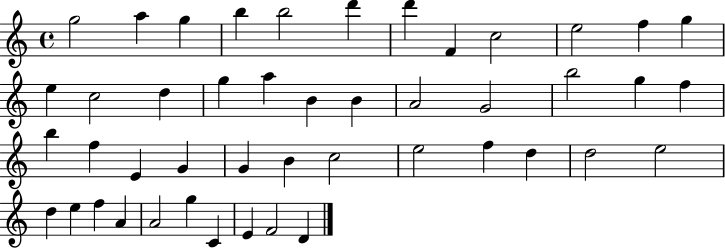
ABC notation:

X:1
T:
M:C
L:1/8
K:C
g4 a2 g2 | b2 b4 d'2 | d'2 F2 c4 | e4 f2 g2 |
e2 c4 d2 | g2 a2 B2 B2 | A4 G4 | b4 g2 f2 |
b2 f2 E2 G2 | G2 B2 c4 | e4 f2 d2 | d4 e4 |
d2 e2 f2 A2 | A4 g2 C2 | E2 F4 D2 |]